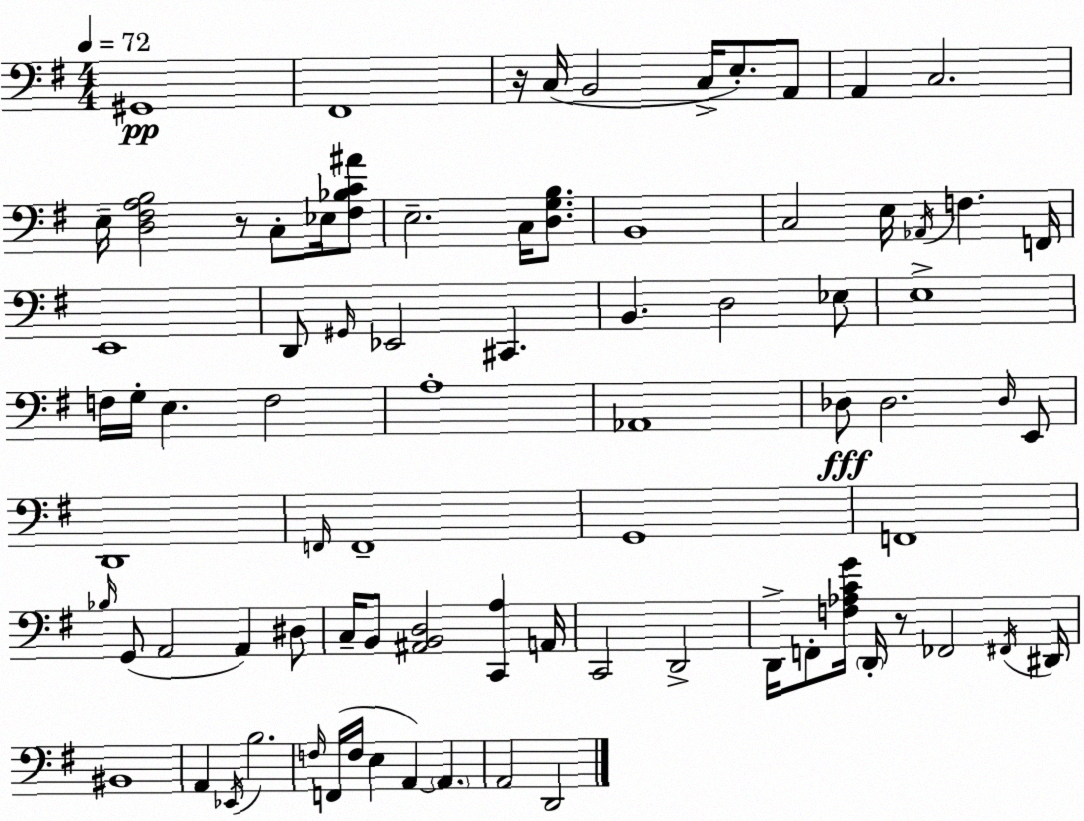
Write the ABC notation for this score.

X:1
T:
M:4/4
L:1/8
Q:1/4=72
K:G clef=bass
!pp!^G,,8 | F,,8 | z/2 (C,/2 B,,4 !accent!C,/2 .E,3/2) A,, | A,,2 C,6 |
!tenuto!E,/2 [D,F,A,B,]4 z .C, _E,/2 [F,_B,C^A] | !tenuto!E,6 C,/2 [D,G,B,]3/2 | B,,8 | C,4 E,/2 {/_A,,/2} =F,3 =F,,/2 |
E,,8 | D,, {^G,,/2} _E,,4 ^C,,3 | B,,3 D,4 _E, | !accent!E,8 |
=F,/2 .G,/2 E,3 =F,4 | .A,8 | _A,,8 | !fff!_D, _D,6 {_D,/2} E,, |
D,,8 | {=F,,/2} !tenuto!=F,,8 | G,,8 | =F,,8 |
{_B,/2} (G,, A,,4 A,,2) ^D, | !tenuto!C,/2 B,, [^A,,B,,D,]4 [C,,=A,]2 =A,,/2 | C,,4 !accent!D,,4 | !accent!D,,/2 .=F,, [=F,_A,CG]/2 .D,,/2 z _F,,4 {/^F,,/2} ^D,,/2 |
^B,,8 | A,,2 {/_E,,/2} B,6 | {=F,/2} (=F,,/2 =F,/2 E,2 A,,2-) A,,3 | A,,4 D,,4 |]